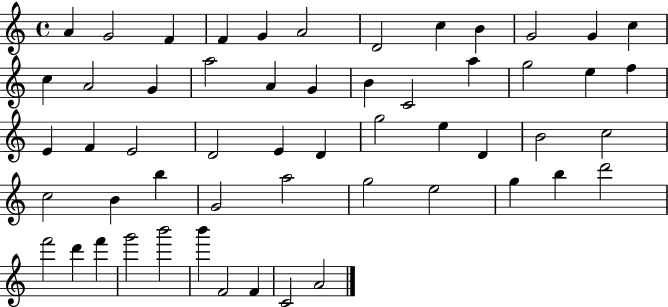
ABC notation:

X:1
T:
M:C
L:1/8
K:C
A2 G4 F2 | F2 G2 A4 | D4 c2 B2 | G4 G2 c2 |
c2 A4 G2 | a4 A2 G2 | B2 C4 a2 | g4 e2 f2 |
E2 F2 E4 | D4 E2 D2 | g4 e2 D2 | B4 c4 |
c4 B2 b2 | G4 a4 | g4 e4 | g2 b2 d'4 |
f'4 d'2 f'2 | g'4 b'4 | b'2 F4 F2 | C4 A4 |]